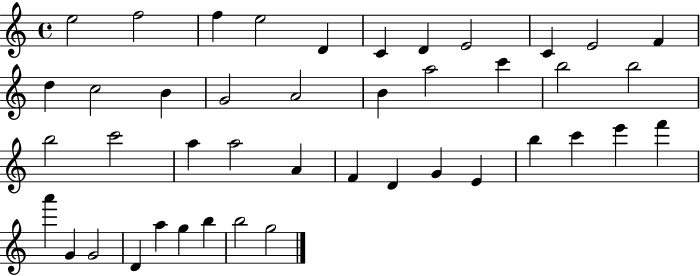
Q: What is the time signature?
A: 4/4